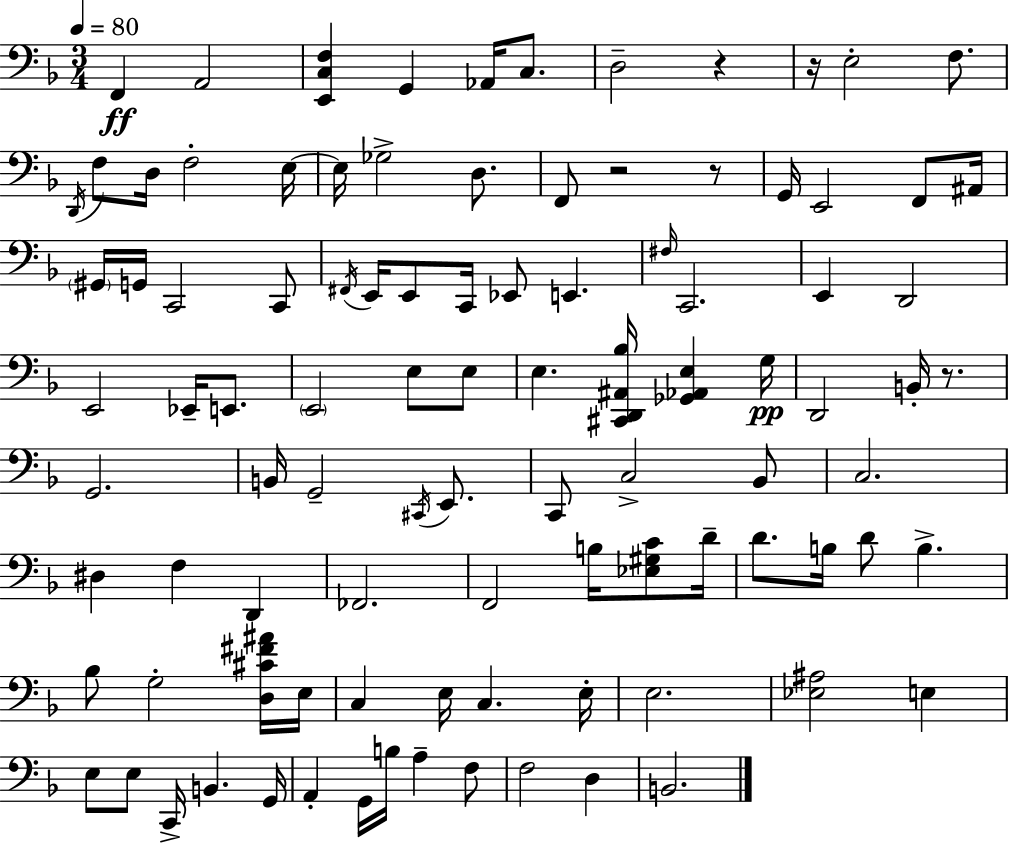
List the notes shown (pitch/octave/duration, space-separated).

F2/q A2/h [E2,C3,F3]/q G2/q Ab2/s C3/e. D3/h R/q R/s E3/h F3/e. {D2/s} F3/e D3/s F3/h E3/s E3/s Gb3/h D3/e. F2/e R/h R/e G2/s E2/h F2/e A#2/s G#2/s G2/s C2/h C2/e {F#2/s} E2/s E2/e C2/s Eb2/e E2/q. {F#3/s} C2/h. E2/q D2/h E2/h Eb2/s E2/e. E2/h E3/e E3/e E3/q. [C#2,D2,A#2,Bb3]/s [Gb2,Ab2,E3]/q G3/s D2/h B2/s R/e. G2/h. B2/s G2/h {C#2/s} E2/e. C2/e C3/h Bb2/e C3/h. D#3/q F3/q D2/q Fb2/h. F2/h B3/s [Eb3,G#3,C4]/e D4/s D4/e. B3/s D4/e B3/q. Bb3/e G3/h [D3,C#4,F#4,A#4]/s E3/s C3/q E3/s C3/q. E3/s E3/h. [Eb3,A#3]/h E3/q E3/e E3/e C2/s B2/q. G2/s A2/q G2/s B3/s A3/q F3/e F3/h D3/q B2/h.